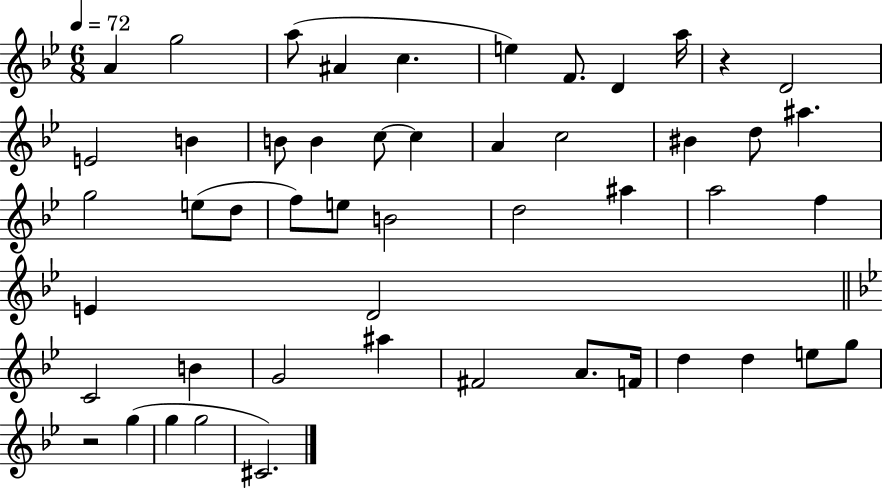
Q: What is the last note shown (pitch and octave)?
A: C#4